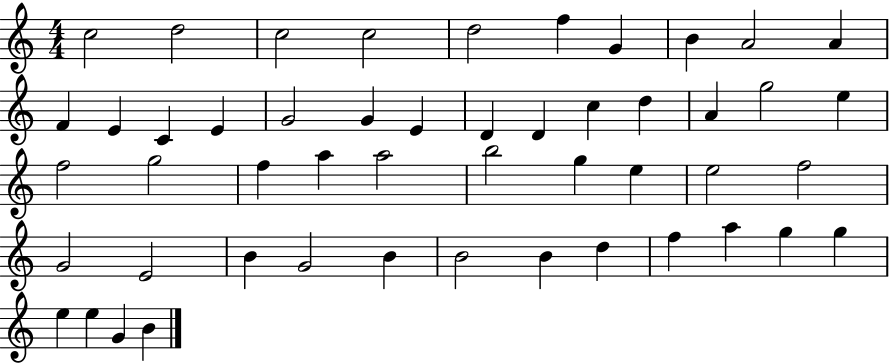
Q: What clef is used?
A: treble